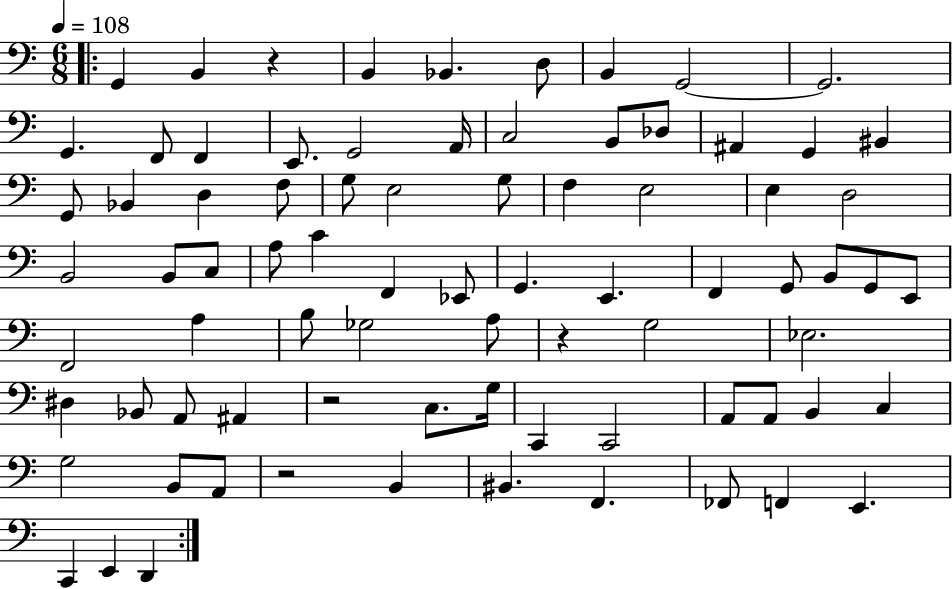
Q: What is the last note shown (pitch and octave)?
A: D2